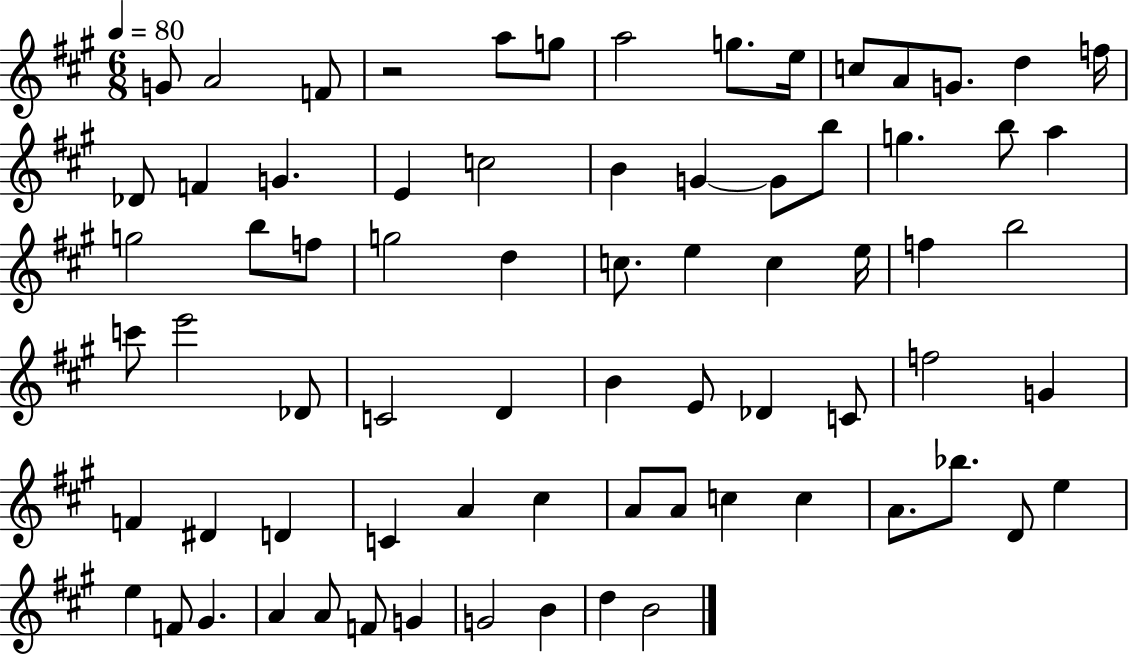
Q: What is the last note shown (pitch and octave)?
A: B4